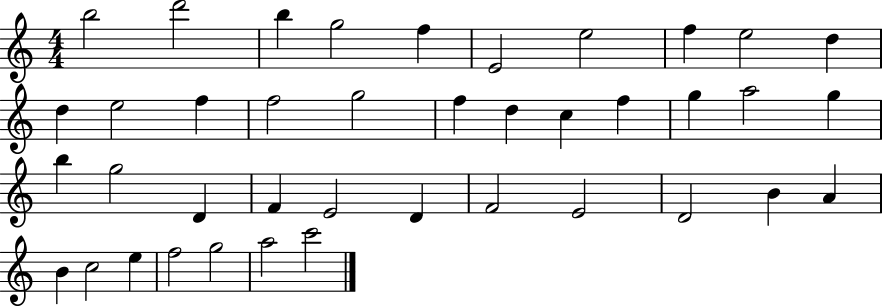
X:1
T:
M:4/4
L:1/8
K:C
b4 d'4 | b2 g4 f2 | E4 e4 | f2 e4 d2 |
d2 e4 f2 | f4 g4 | f2 d2 c2 f2 | g2 a4 g2 |
b2 g4 D2 | F2 E4 D2 | F4 E4 | D4 B2 A2 |
B2 c4 e2 | f4 g4 | a4 c'4 |]